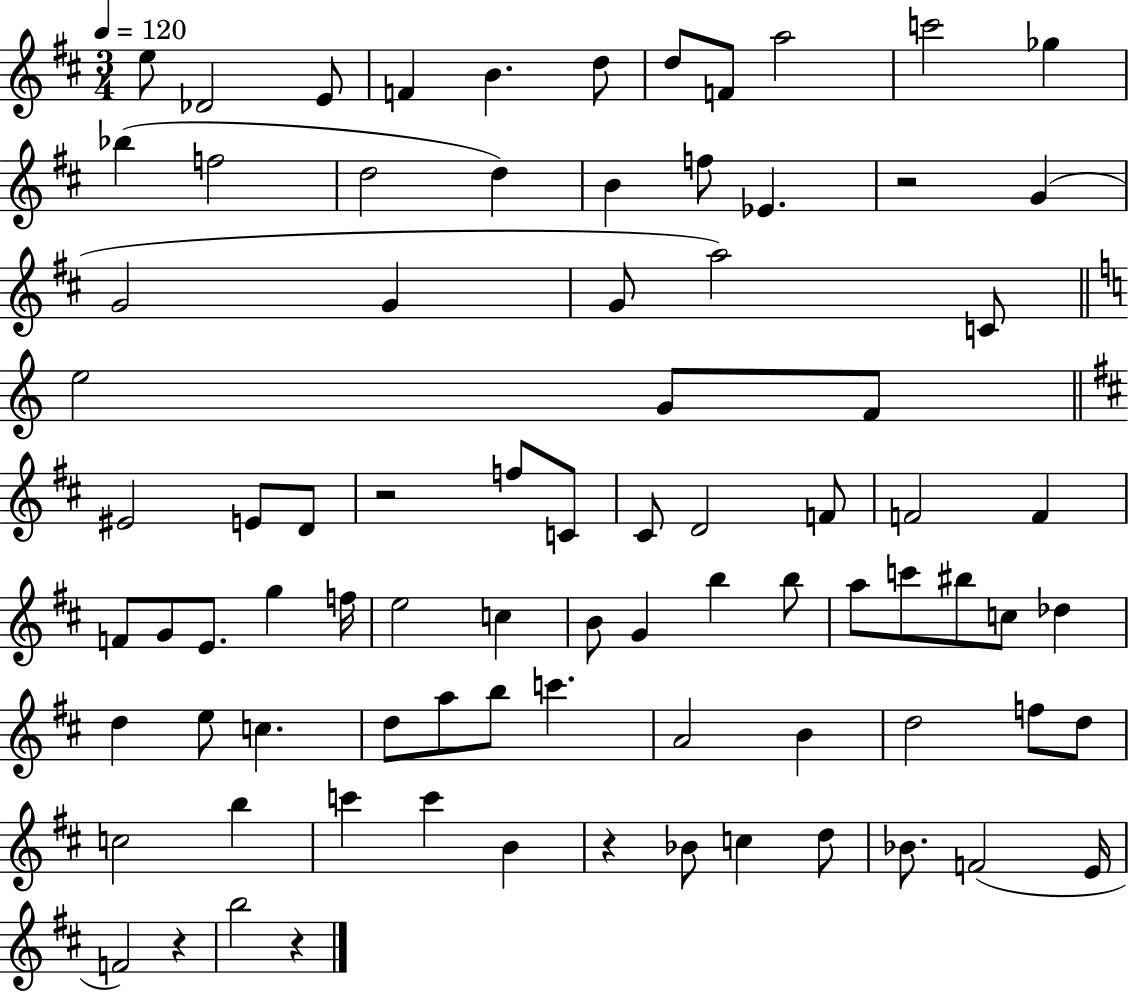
E5/e Db4/h E4/e F4/q B4/q. D5/e D5/e F4/e A5/h C6/h Gb5/q Bb5/q F5/h D5/h D5/q B4/q F5/e Eb4/q. R/h G4/q G4/h G4/q G4/e A5/h C4/e E5/h G4/e F4/e E#4/h E4/e D4/e R/h F5/e C4/e C#4/e D4/h F4/e F4/h F4/q F4/e G4/e E4/e. G5/q F5/s E5/h C5/q B4/e G4/q B5/q B5/e A5/e C6/e B#5/e C5/e Db5/q D5/q E5/e C5/q. D5/e A5/e B5/e C6/q. A4/h B4/q D5/h F5/e D5/e C5/h B5/q C6/q C6/q B4/q R/q Bb4/e C5/q D5/e Bb4/e. F4/h E4/s F4/h R/q B5/h R/q